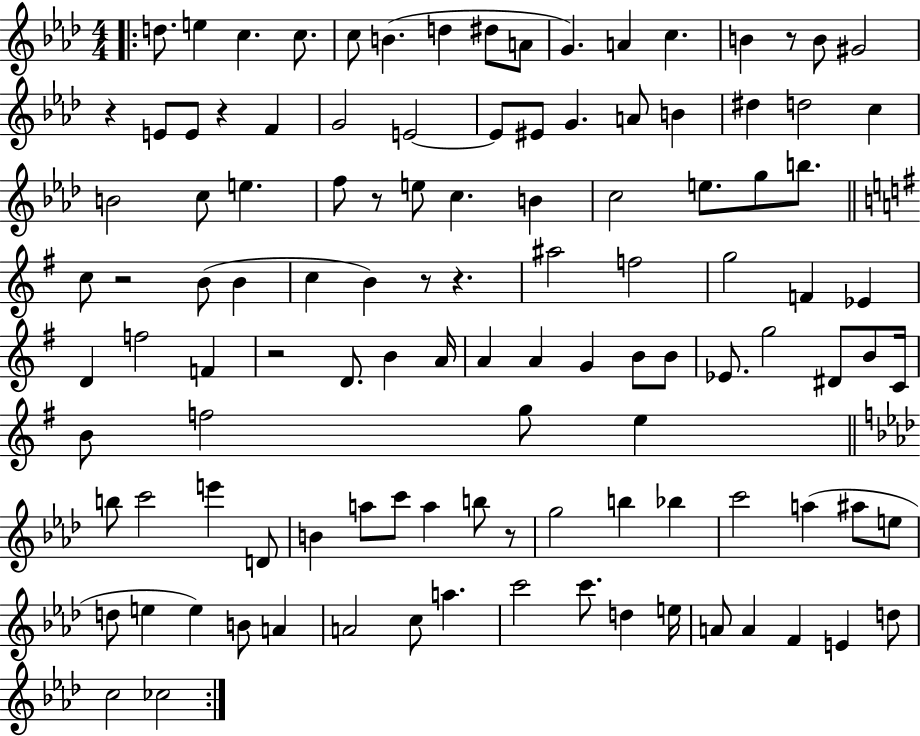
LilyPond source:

{
  \clef treble
  \numericTimeSignature
  \time 4/4
  \key aes \major
  \repeat volta 2 { \bar ".|:" d''8. e''4 c''4. c''8. | c''8 b'4.( d''4 dis''8 a'8 | g'4.) a'4 c''4. | b'4 r8 b'8 gis'2 | \break r4 e'8 e'8 r4 f'4 | g'2 e'2~ | e'8 eis'8 g'4. a'8 b'4 | dis''4 d''2 c''4 | \break b'2 c''8 e''4. | f''8 r8 e''8 c''4. b'4 | c''2 e''8. g''8 b''8. | \bar "||" \break \key g \major c''8 r2 b'8( b'4 | c''4 b'4) r8 r4. | ais''2 f''2 | g''2 f'4 ees'4 | \break d'4 f''2 f'4 | r2 d'8. b'4 a'16 | a'4 a'4 g'4 b'8 b'8 | ees'8. g''2 dis'8 b'8 c'16 | \break b'8 f''2 g''8 e''4 | \bar "||" \break \key aes \major b''8 c'''2 e'''4 d'8 | b'4 a''8 c'''8 a''4 b''8 r8 | g''2 b''4 bes''4 | c'''2 a''4( ais''8 e''8 | \break d''8 e''4 e''4) b'8 a'4 | a'2 c''8 a''4. | c'''2 c'''8. d''4 e''16 | a'8 a'4 f'4 e'4 d''8 | \break c''2 ces''2 | }
}